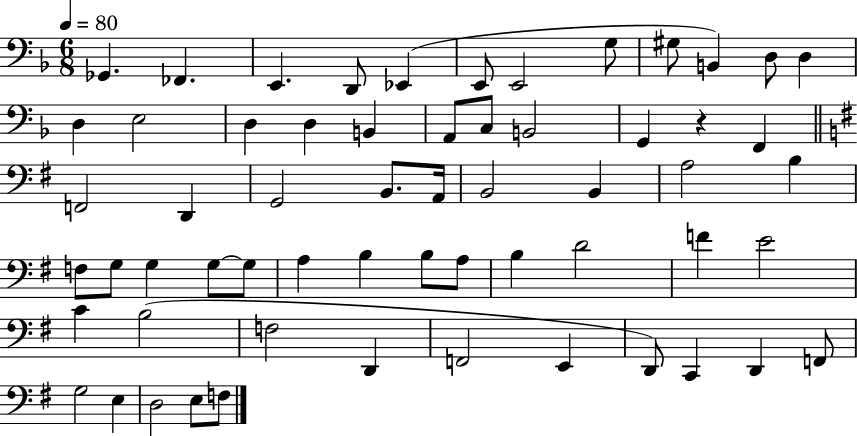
Gb2/q. Fb2/q. E2/q. D2/e Eb2/q E2/e E2/h G3/e G#3/e B2/q D3/e D3/q D3/q E3/h D3/q D3/q B2/q A2/e C3/e B2/h G2/q R/q F2/q F2/h D2/q G2/h B2/e. A2/s B2/h B2/q A3/h B3/q F3/e G3/e G3/q G3/e G3/e A3/q B3/q B3/e A3/e B3/q D4/h F4/q E4/h C4/q B3/h F3/h D2/q F2/h E2/q D2/e C2/q D2/q F2/e G3/h E3/q D3/h E3/e F3/e